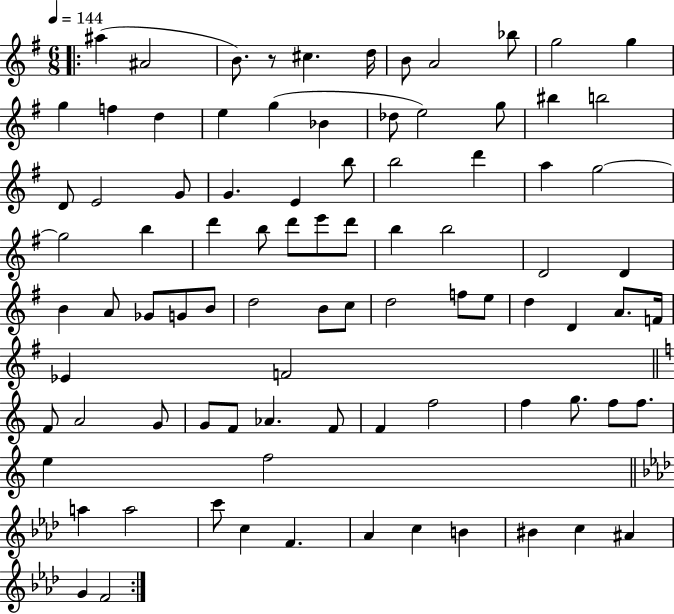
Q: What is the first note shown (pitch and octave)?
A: A#5